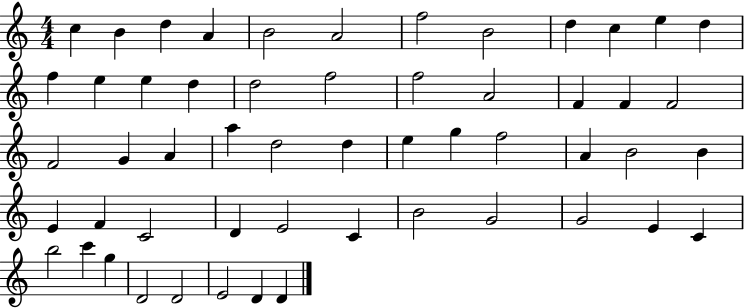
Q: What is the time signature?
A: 4/4